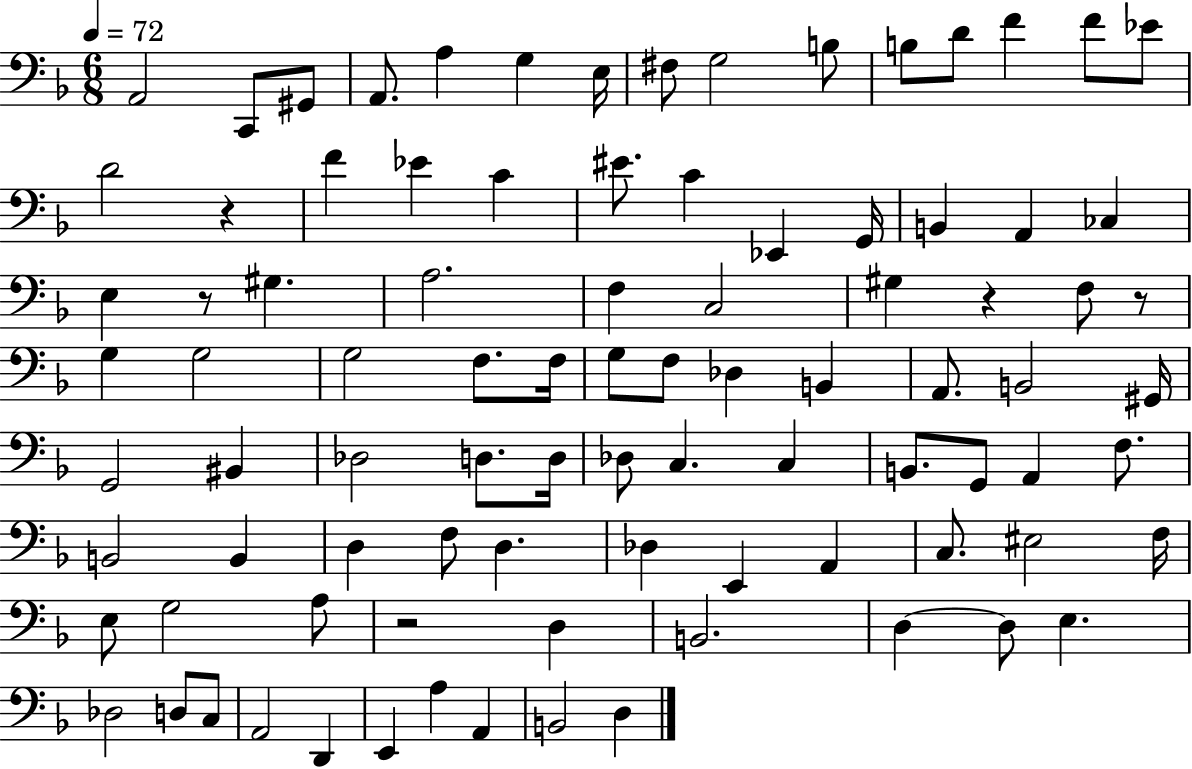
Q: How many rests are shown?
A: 5